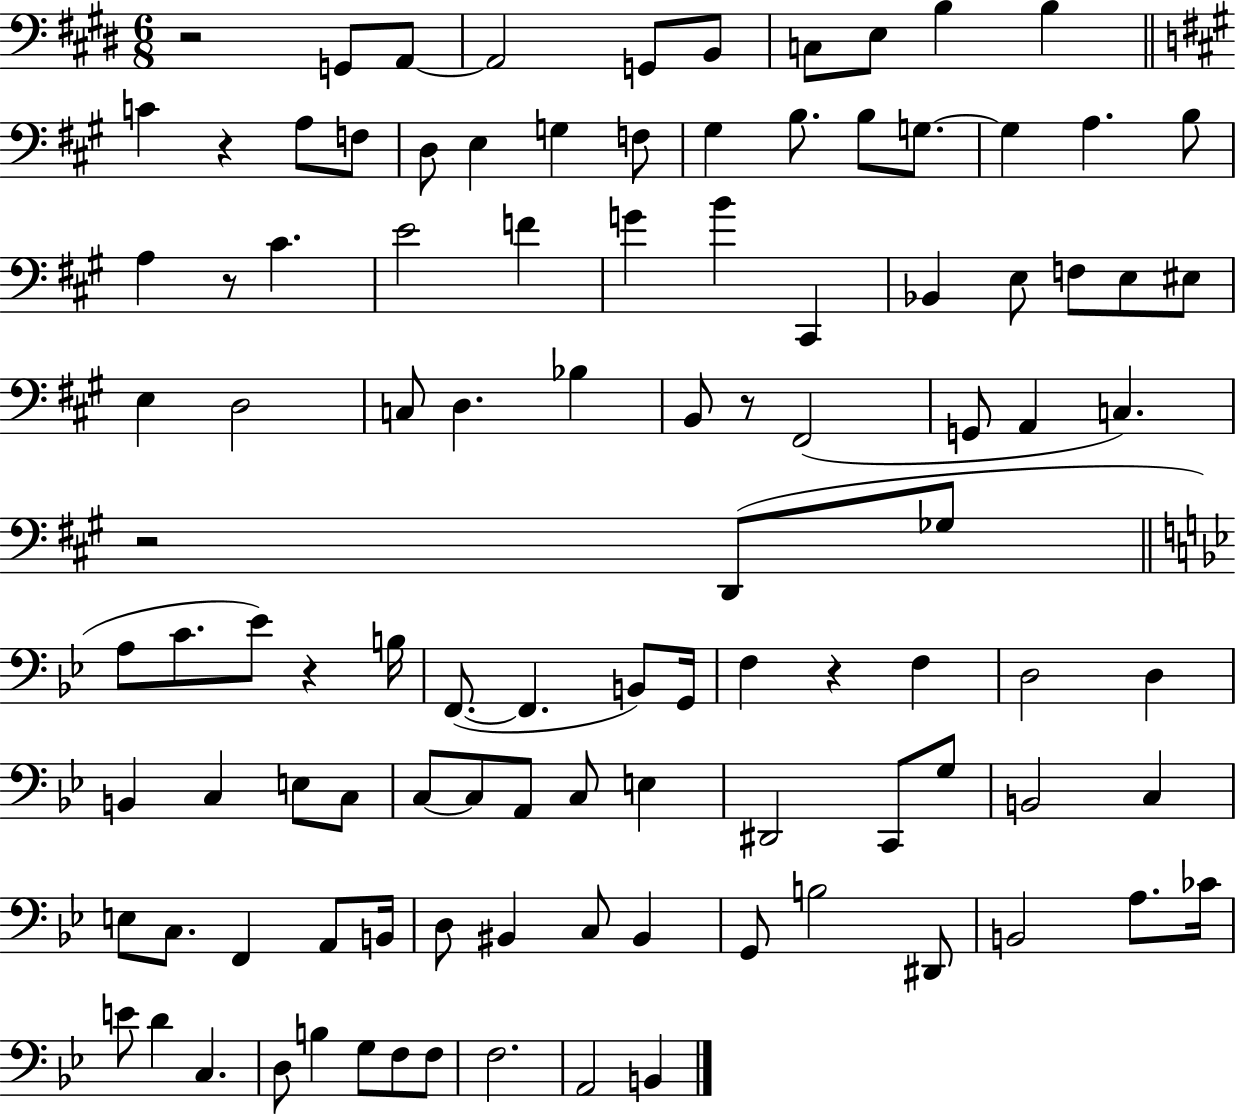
R/h G2/e A2/e A2/h G2/e B2/e C3/e E3/e B3/q B3/q C4/q R/q A3/e F3/e D3/e E3/q G3/q F3/e G#3/q B3/e. B3/e G3/e. G3/q A3/q. B3/e A3/q R/e C#4/q. E4/h F4/q G4/q B4/q C#2/q Bb2/q E3/e F3/e E3/e E#3/e E3/q D3/h C3/e D3/q. Bb3/q B2/e R/e F#2/h G2/e A2/q C3/q. R/h D2/e Gb3/e A3/e C4/e. Eb4/e R/q B3/s F2/e. F2/q. B2/e G2/s F3/q R/q F3/q D3/h D3/q B2/q C3/q E3/e C3/e C3/e C3/e A2/e C3/e E3/q D#2/h C2/e G3/e B2/h C3/q E3/e C3/e. F2/q A2/e B2/s D3/e B#2/q C3/e B#2/q G2/e B3/h D#2/e B2/h A3/e. Cb4/s E4/e D4/q C3/q. D3/e B3/q G3/e F3/e F3/e F3/h. A2/h B2/q